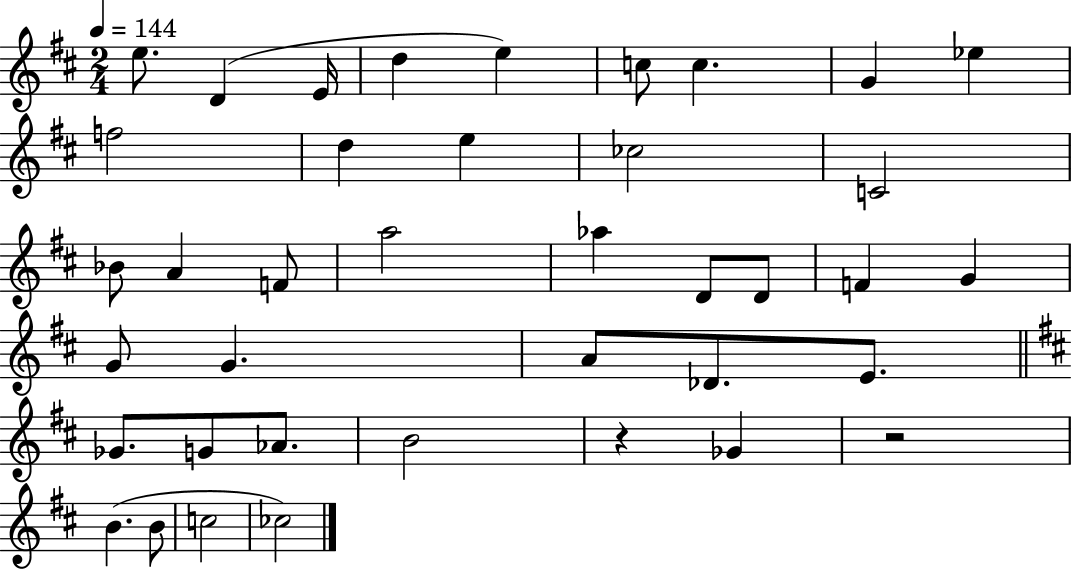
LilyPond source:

{
  \clef treble
  \numericTimeSignature
  \time 2/4
  \key d \major
  \tempo 4 = 144
  e''8. d'4( e'16 | d''4 e''4) | c''8 c''4. | g'4 ees''4 | \break f''2 | d''4 e''4 | ces''2 | c'2 | \break bes'8 a'4 f'8 | a''2 | aes''4 d'8 d'8 | f'4 g'4 | \break g'8 g'4. | a'8 des'8. e'8. | \bar "||" \break \key b \minor ges'8. g'8 aes'8. | b'2 | r4 ges'4 | r2 | \break b'4.( b'8 | c''2 | ces''2) | \bar "|."
}